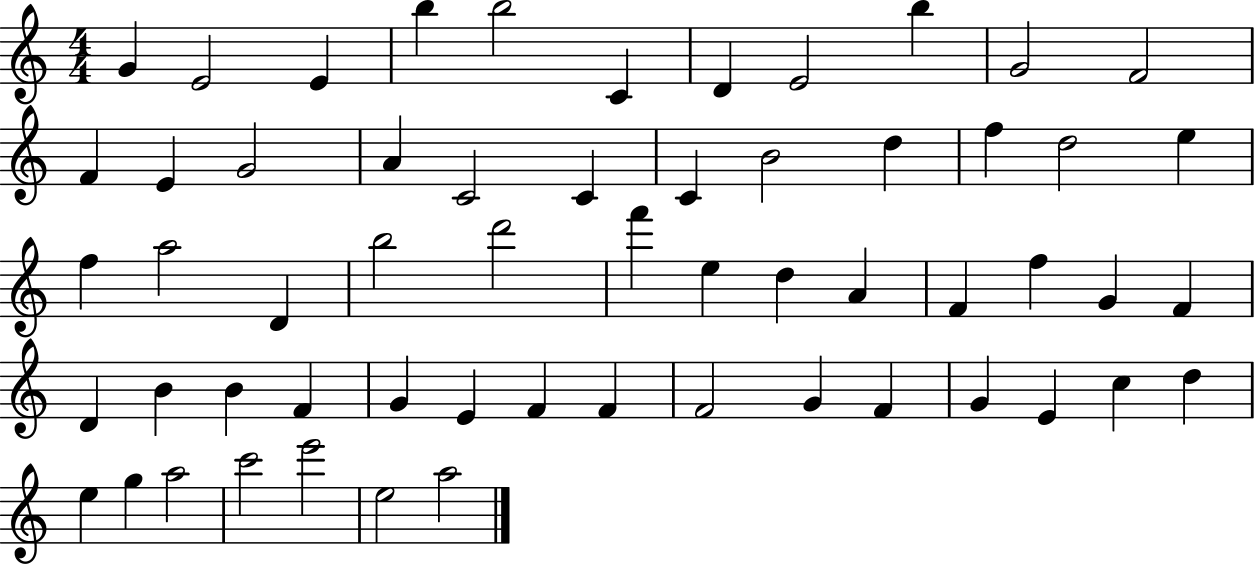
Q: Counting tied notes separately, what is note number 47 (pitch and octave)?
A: F4